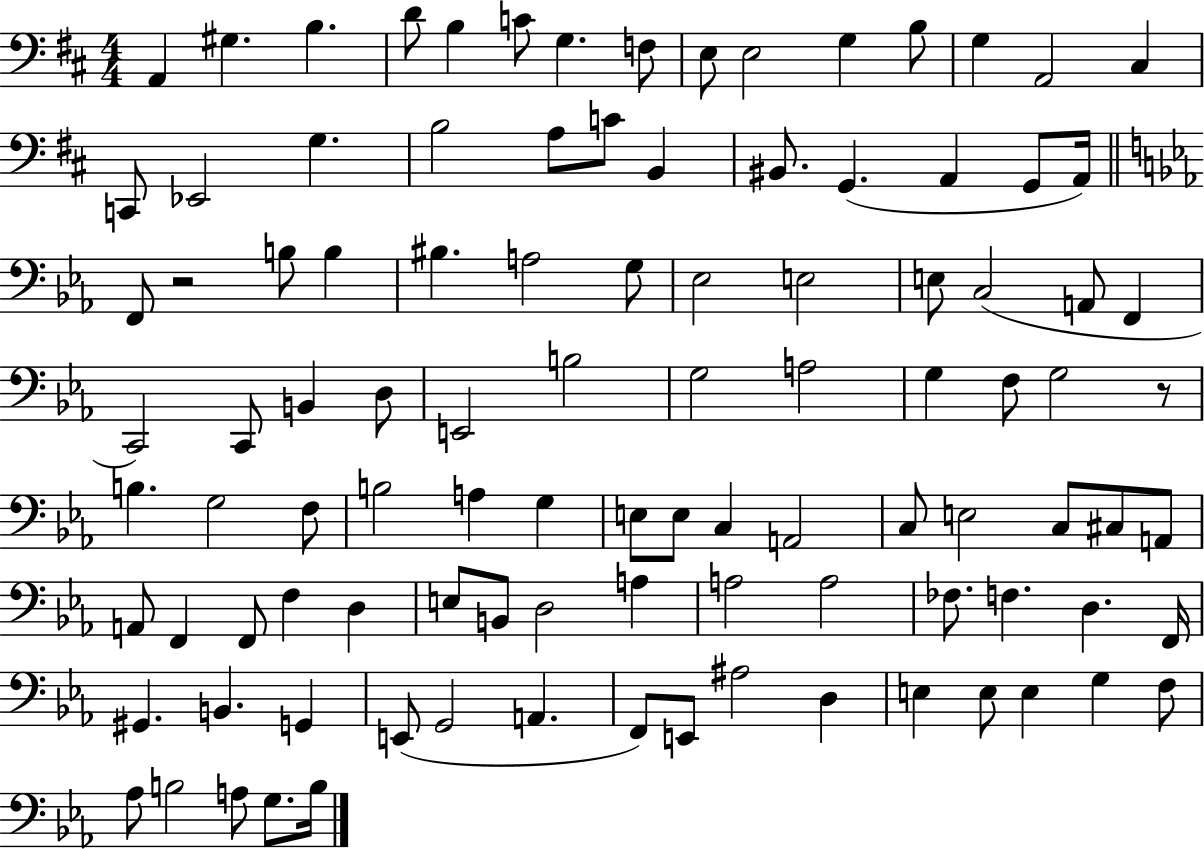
X:1
T:
M:4/4
L:1/8
K:D clef=bass
A,,2 ^G,3 B,3 | D B,2 =C G,3 =F, | E, E,4 G,2 B, | G,2 A,,4 C,2 |
=C,, _E,,4 G,3 | B,4 A, =C B,,2 | ^B,,3/2 (G,,3 A,,2 G,, A,,/2) ||
K:Eb clef=bass
F,, z4 =B, =B,2 | ^B,3 =A,4 G, | E,4 =E,4 | =E, (C,4 =A,, F,,2 |
C,,4) C,, =B,,2 D, | =E,,4 =B,4 | G,4 =A,4 | G,2 F, G,4 z |
=B,3 G,4 F, | =B,4 =A,2 G,2 | =E, =E, C,2 =A,,4 | C, =E,4 C, ^C, =A,, |
=A,, F,,2 F,, F,2 D,2 | =E, =B,, D,4 =A,2 | =A,4 =A,4 | _F,3/2 =F,3 D,3 =F,,/2 |
^G,,3 =B,,3 =G,,2 | (=E,, G,,4 =A,,3 | F,,) =E,, ^A,4 D,2 | =E,2 =E, =E,2 G,2 F, |
A, =B,4 =A, G,3/2 =B,/2 |]